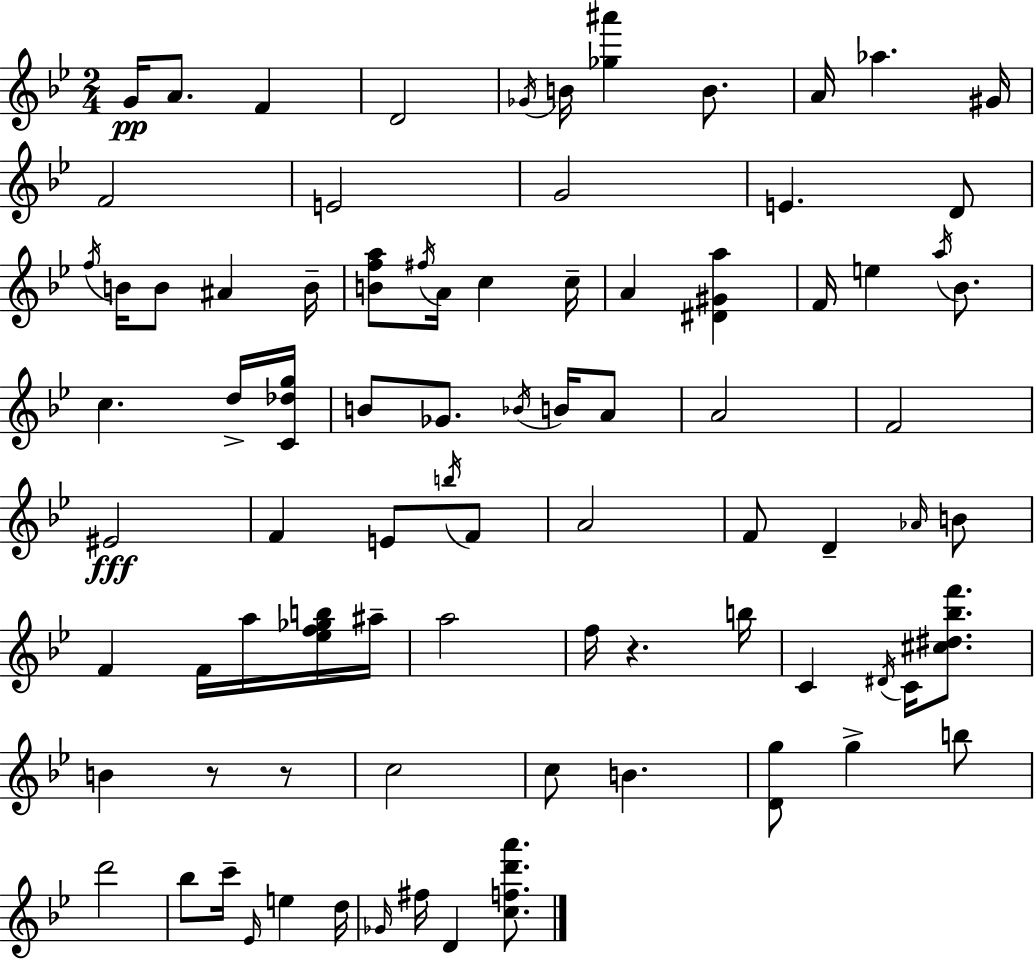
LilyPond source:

{
  \clef treble
  \numericTimeSignature
  \time 2/4
  \key g \minor
  g'16\pp a'8. f'4 | d'2 | \acciaccatura { ges'16 } b'16 <ges'' ais'''>4 b'8. | a'16 aes''4. gis'16 | \break f'2 | e'2 | g'2 | e'4. d'8 | \break \acciaccatura { f''16 } b'16 b'8 ais'4 b'16-- | <b' f'' a''>8 \acciaccatura { fis''16 } a'16 c''4 c''16-- | a'4 <dis' gis' a''>4 | f'16 e''4 \acciaccatura { a''16 } bes'8. | \break c''4. d''16-> <c' des'' g''>16 | b'8 ges'8. \acciaccatura { bes'16 } b'16 a'8 | a'2 | f'2 | \break eis'2\fff | f'4 e'8 \acciaccatura { b''16 } f'8 | a'2 | f'8 d'4-- \grace { aes'16 } b'8 | \break f'4 f'16 a''16 <ees'' f'' ges'' b''>16 ais''16-- | a''2 | f''16 r4. b''16 | c'4 \acciaccatura { dis'16 } c'16 <cis'' dis'' bes'' f'''>8. | \break b'4 r8 r8 | c''2 | c''8 b'4. | <d' g''>8 g''4-> b''8 | \break d'''2 | bes''8 c'''16-- \grace { ees'16 } e''4 d''16 | \grace { ges'16 } fis''16 d'4 <c'' f'' d''' a'''>8. | \bar "|."
}